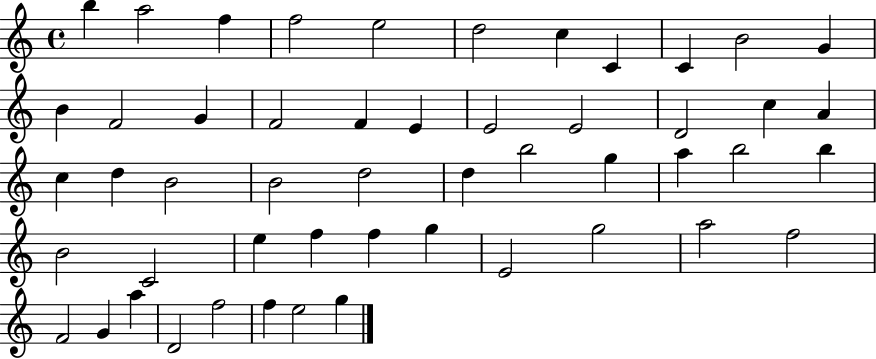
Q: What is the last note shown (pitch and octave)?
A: G5